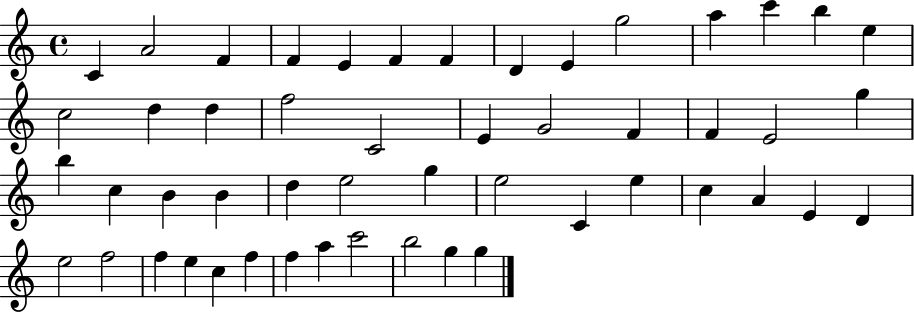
{
  \clef treble
  \time 4/4
  \defaultTimeSignature
  \key c \major
  c'4 a'2 f'4 | f'4 e'4 f'4 f'4 | d'4 e'4 g''2 | a''4 c'''4 b''4 e''4 | \break c''2 d''4 d''4 | f''2 c'2 | e'4 g'2 f'4 | f'4 e'2 g''4 | \break b''4 c''4 b'4 b'4 | d''4 e''2 g''4 | e''2 c'4 e''4 | c''4 a'4 e'4 d'4 | \break e''2 f''2 | f''4 e''4 c''4 f''4 | f''4 a''4 c'''2 | b''2 g''4 g''4 | \break \bar "|."
}